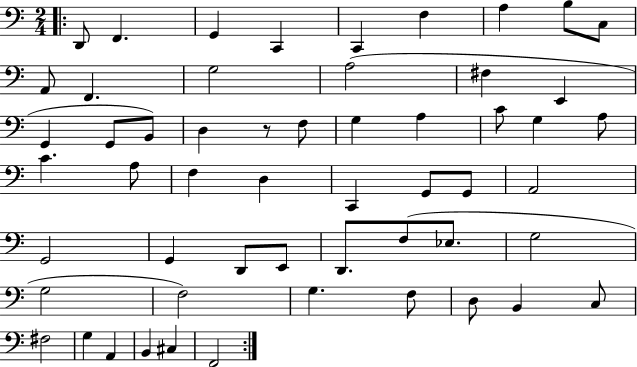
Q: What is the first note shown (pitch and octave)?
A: D2